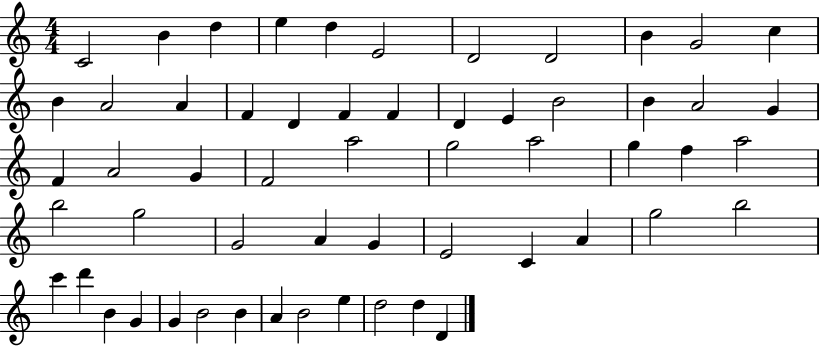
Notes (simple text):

C4/h B4/q D5/q E5/q D5/q E4/h D4/h D4/h B4/q G4/h C5/q B4/q A4/h A4/q F4/q D4/q F4/q F4/q D4/q E4/q B4/h B4/q A4/h G4/q F4/q A4/h G4/q F4/h A5/h G5/h A5/h G5/q F5/q A5/h B5/h G5/h G4/h A4/q G4/q E4/h C4/q A4/q G5/h B5/h C6/q D6/q B4/q G4/q G4/q B4/h B4/q A4/q B4/h E5/q D5/h D5/q D4/q